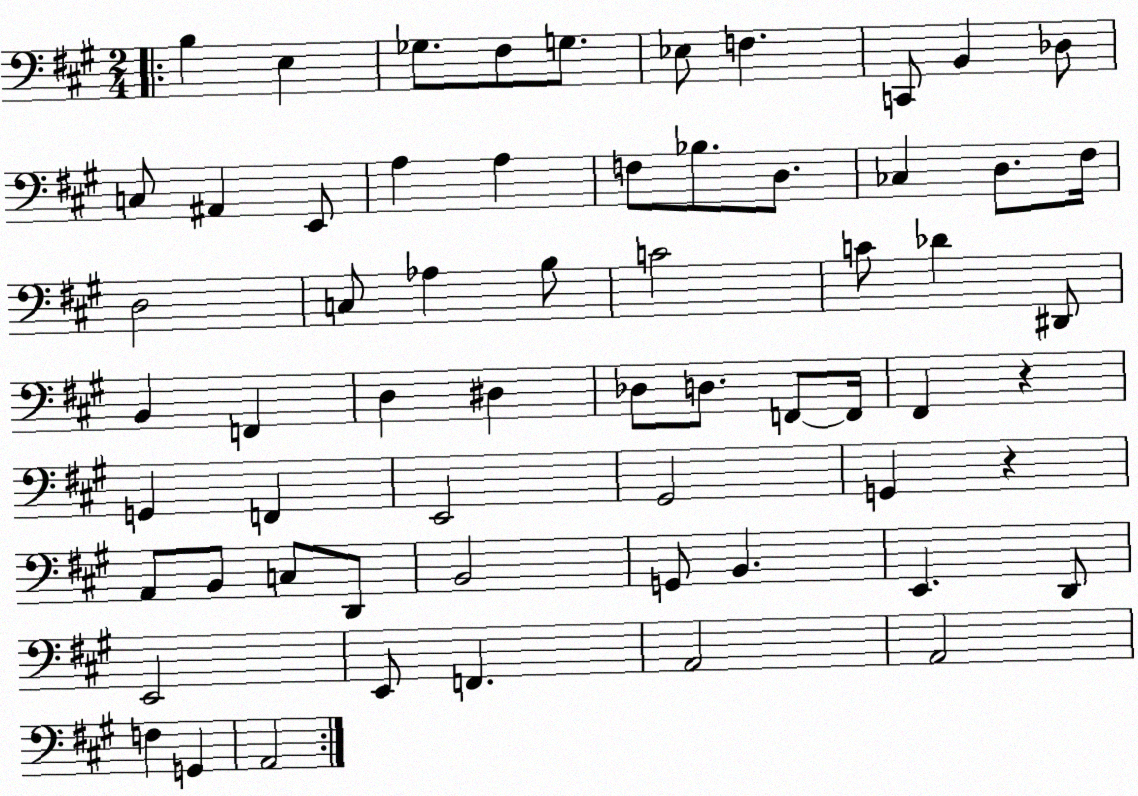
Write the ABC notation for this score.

X:1
T:
M:2/4
L:1/8
K:A clef=bass
|: B,2 E,2 | _G,3/2 F, =G,3/2 | _E, =F,3 | =C,, B,,2 _D, |
=C, ^A,,2 E,, | A,2 A,2 | =F, _B,3/2 D,3/2 | _C,2 D,3/2 F,/2 |
D,4 | =C, _A,2 B, | =C4 | =C _D2 ^D,, |
B,,2 =F,,2 | D,2 ^D,2 | _D, =D,3/2 =F,,- =F,,/2 | F,,2 z2 |
=G,,2 =F,,2 | E,,4 | G,,4 | =G,,2 z2 |
A,, B,, =C, D,, | B,,4 | =G,, B,,3 | E,,3 D,, |
E,,4 | E,, =F,,3 | A,,4 | A,,4 |
=F,2 =G,,2 | A,,4 :|